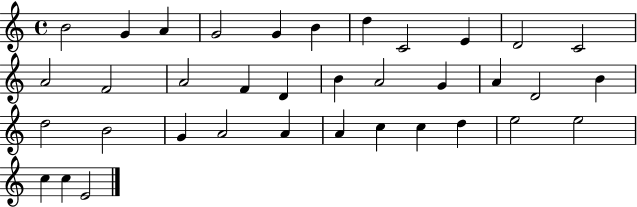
X:1
T:
M:C
L:1/8
K:C
B4 G2 A2 | G4 G2 B2 | d2 C4 E2 | D4 C4 |
A4 F4 | A4 F2 D2 | B2 A4 G2 | A2 D4 B2 |
d4 B4 | G2 A4 A2 | A2 c2 c2 d2 | e4 e4 |
c2 c2 E4 |]